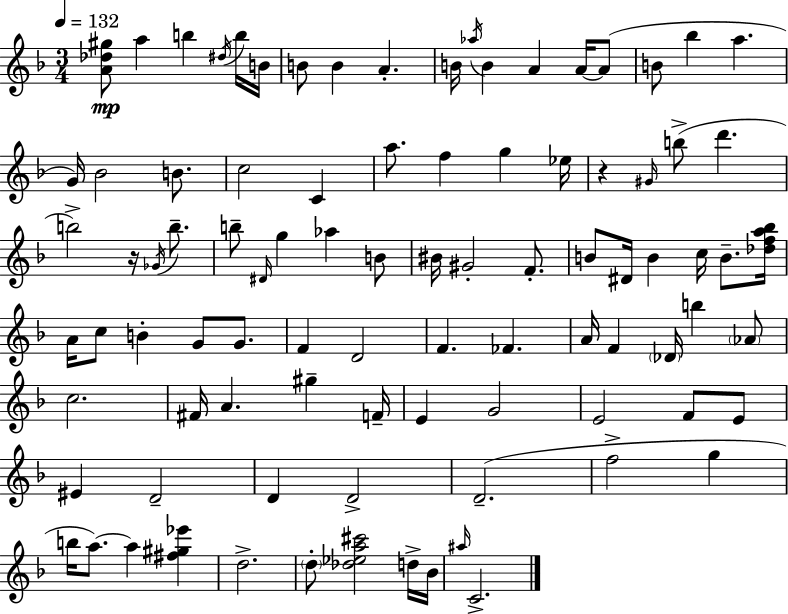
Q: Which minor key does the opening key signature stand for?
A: D minor